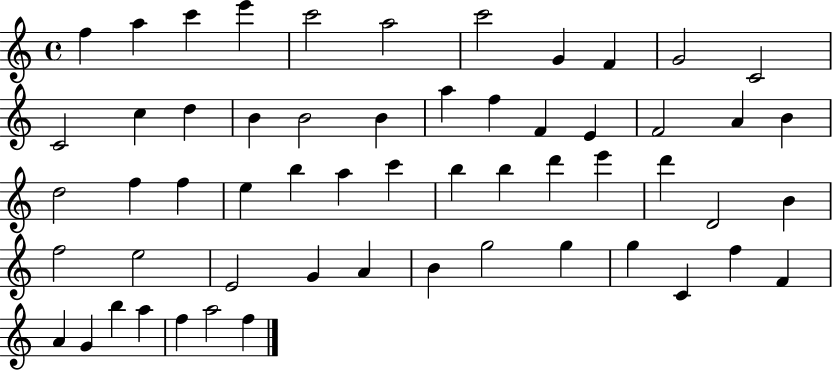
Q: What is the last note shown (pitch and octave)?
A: F5